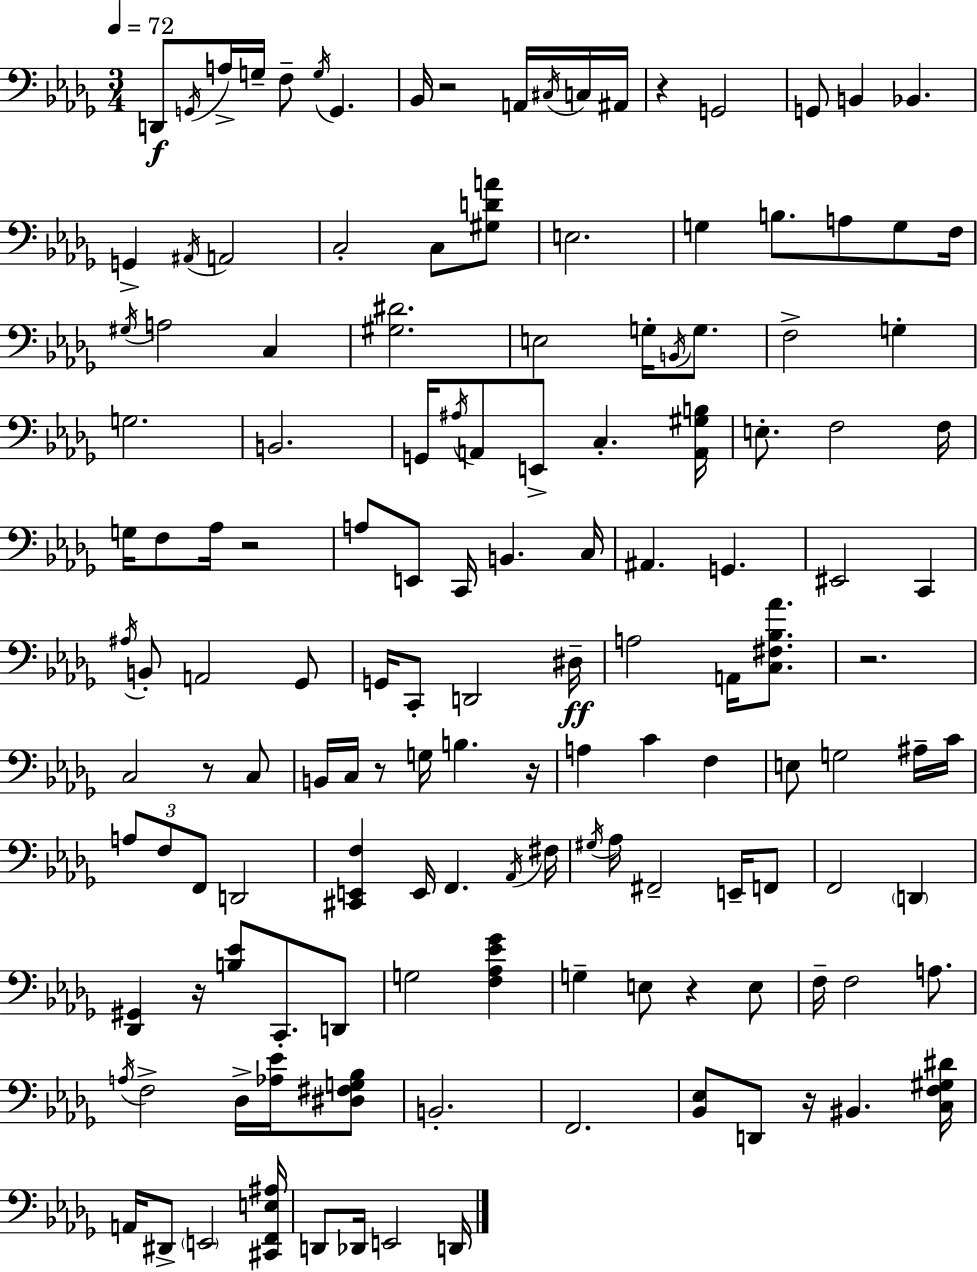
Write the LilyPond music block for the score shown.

{
  \clef bass
  \numericTimeSignature
  \time 3/4
  \key bes \minor
  \tempo 4 = 72
  d,8\f \acciaccatura { g,16 } a16-> g16-- f8-- \acciaccatura { g16 } g,4. | bes,16 r2 a,16 \acciaccatura { cis16 } c16 ais,16 | r4 g,2 | g,8 b,4 bes,4. | \break g,4-> \acciaccatura { ais,16 } a,2 | c2-. c8 <gis d' a'>8 | e2. | g4 b8. a8 g8 f16 | \break \acciaccatura { gis16 } a2 c4 | <gis dis'>2. | e2 g16-. \acciaccatura { b,16 } g8. | f2-> g4-. | \break g2. | b,2. | g,16 \acciaccatura { ais16 } a,8 e,8-> c4.-. <a, gis b>16 | e8.-. f2 f16 | \break g16 f8 aes16 r2 | a8 e,8 c,16 b,4. c16 | ais,4. g,4. | eis,2 c,4 | \break \acciaccatura { ais16 } b,8-. a,2 ges,8 | g,16 c,8-. d,2 dis16--\ff | a2 a,16 <c fis bes aes'>8. | r2. | \break c2 r8 c8 | b,16 c16 r8 g16 b4. r16 | a4 c'4 f4 | e8 g2 ais16-- c'16 | \break \tuplet 3/2 { a8 f8 f,8 } d,2 | <cis, e, f>4 e,16 f,4. \acciaccatura { aes,16 } fis16 | \acciaccatura { gis16 } aes16 fis,2-- e,16-- f,8 | f,2 \parenthesize d,4 | \break <des, gis,>4 r16 <b ees'>8 c,8.-. d,8 | g2 <f aes ees' ges'>4 | g4-- e8 r4 e8 | f16-- f2 a8. | \break \acciaccatura { a16 } f2-> des16-> <aes ees'>16 <dis fis g bes>8 | b,2.-. | f,2. | <bes, ees>8 d,8 r16 bis,4. <c f gis dis'>16 | \break a,16 dis,8-> \parenthesize e,2 <cis, f, e ais>16 | d,8 des,16 e,2 d,16 | \bar "|."
}